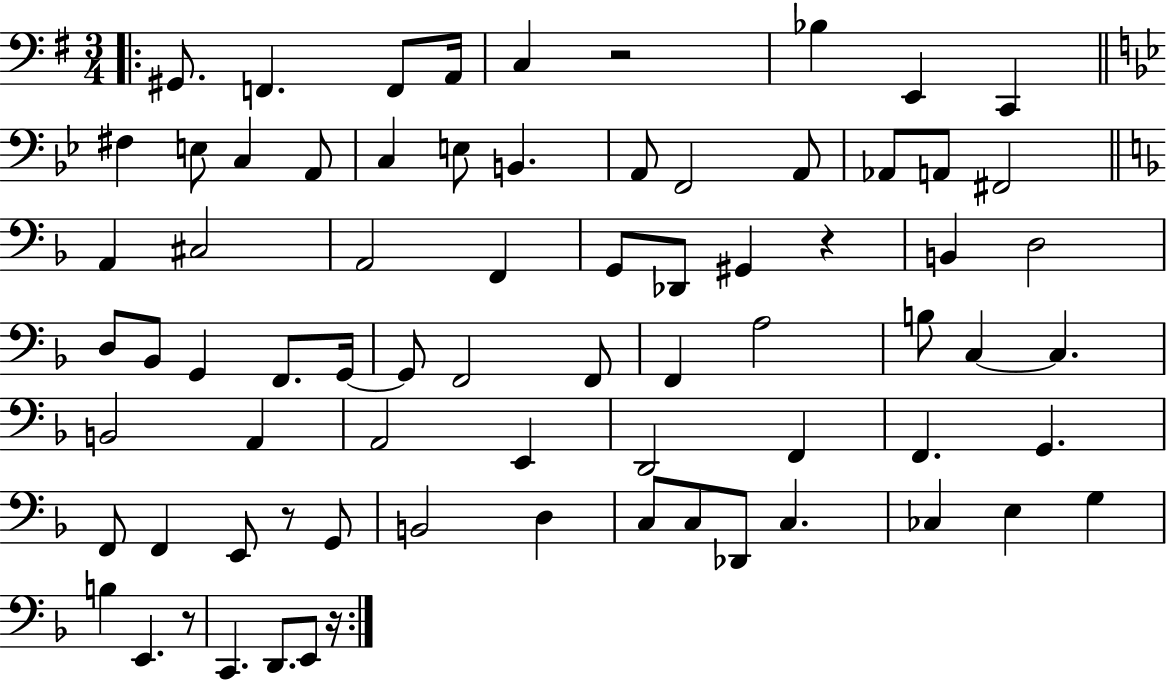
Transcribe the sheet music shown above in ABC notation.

X:1
T:
M:3/4
L:1/8
K:G clef=bass
|: ^G,,3/2 =F,,3 =F,, A,,/2 | C,2 z4 | _B,2 E,,2 C,,2 ||
K:Gm clef=bass
^F,2 =E, C,2 A,, | C,2 =E, =B,,3 | A,, F,,4 A,, | _A,, =A,, ^F,,4 ||
K:F clef=bass
A,,2 ^C,4 | A,,4 F,,2 | G,, _D,, ^G,,2 z2 | =B,,2 D,4 |
D, B,, G,,2 F,,3/2 G,,/2- | G,, F,,4 F,, | F,,2 A,4 | =B, C,2- C,3 |
=B,,4 A,,2 | A,,4 E,,2 | D,,4 F,,2 | F,,3 G,,3 |
F,, F,,2 E,, z G,, | =B,,4 D,2 | C, C, _D,, C,3 | _C,2 E,2 G,2 |
=B,2 E,,3 z | C,,3 D,,3/2 E,, z/2 :|